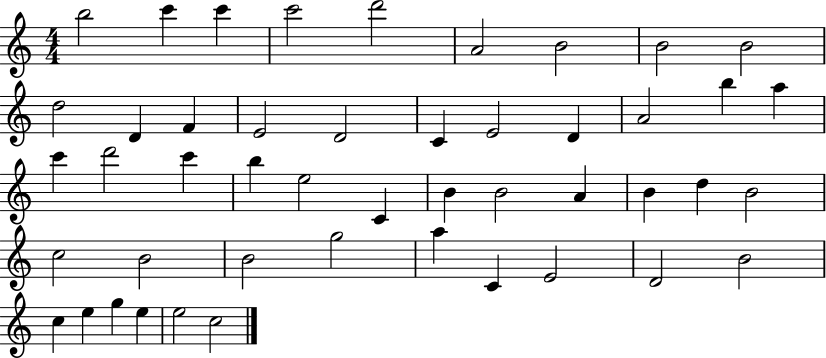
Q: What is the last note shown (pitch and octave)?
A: C5